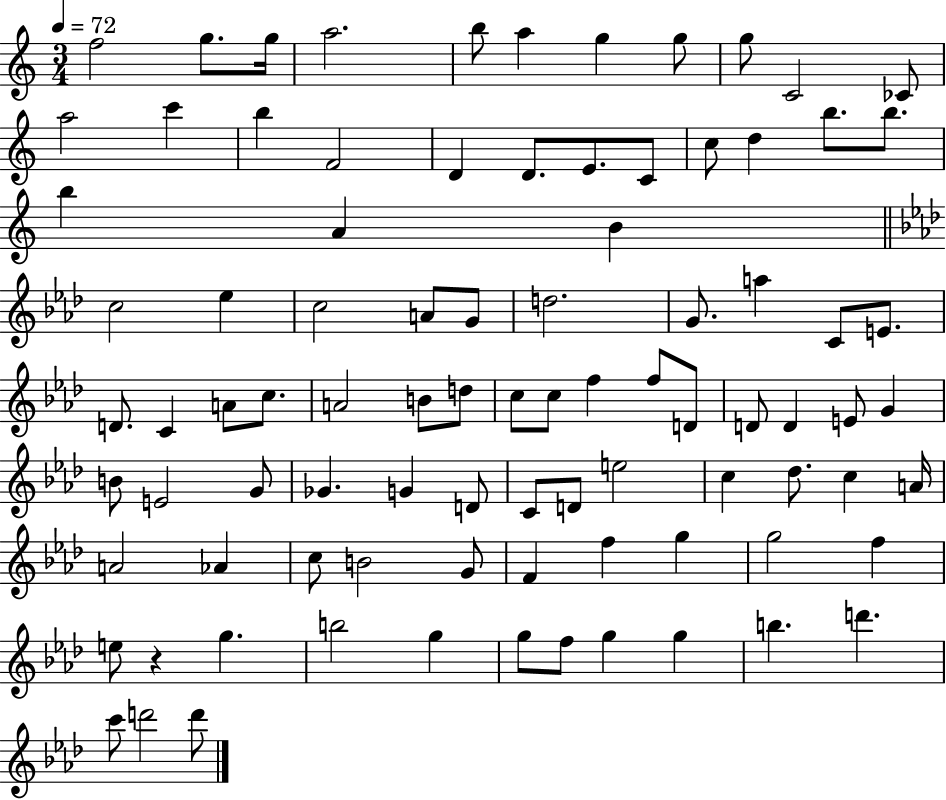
F5/h G5/e. G5/s A5/h. B5/e A5/q G5/q G5/e G5/e C4/h Cb4/e A5/h C6/q B5/q F4/h D4/q D4/e. E4/e. C4/e C5/e D5/q B5/e. B5/e. B5/q A4/q B4/q C5/h Eb5/q C5/h A4/e G4/e D5/h. G4/e. A5/q C4/e E4/e. D4/e. C4/q A4/e C5/e. A4/h B4/e D5/e C5/e C5/e F5/q F5/e D4/e D4/e D4/q E4/e G4/q B4/e E4/h G4/e Gb4/q. G4/q D4/e C4/e D4/e E5/h C5/q Db5/e. C5/q A4/s A4/h Ab4/q C5/e B4/h G4/e F4/q F5/q G5/q G5/h F5/q E5/e R/q G5/q. B5/h G5/q G5/e F5/e G5/q G5/q B5/q. D6/q. C6/e D6/h D6/e